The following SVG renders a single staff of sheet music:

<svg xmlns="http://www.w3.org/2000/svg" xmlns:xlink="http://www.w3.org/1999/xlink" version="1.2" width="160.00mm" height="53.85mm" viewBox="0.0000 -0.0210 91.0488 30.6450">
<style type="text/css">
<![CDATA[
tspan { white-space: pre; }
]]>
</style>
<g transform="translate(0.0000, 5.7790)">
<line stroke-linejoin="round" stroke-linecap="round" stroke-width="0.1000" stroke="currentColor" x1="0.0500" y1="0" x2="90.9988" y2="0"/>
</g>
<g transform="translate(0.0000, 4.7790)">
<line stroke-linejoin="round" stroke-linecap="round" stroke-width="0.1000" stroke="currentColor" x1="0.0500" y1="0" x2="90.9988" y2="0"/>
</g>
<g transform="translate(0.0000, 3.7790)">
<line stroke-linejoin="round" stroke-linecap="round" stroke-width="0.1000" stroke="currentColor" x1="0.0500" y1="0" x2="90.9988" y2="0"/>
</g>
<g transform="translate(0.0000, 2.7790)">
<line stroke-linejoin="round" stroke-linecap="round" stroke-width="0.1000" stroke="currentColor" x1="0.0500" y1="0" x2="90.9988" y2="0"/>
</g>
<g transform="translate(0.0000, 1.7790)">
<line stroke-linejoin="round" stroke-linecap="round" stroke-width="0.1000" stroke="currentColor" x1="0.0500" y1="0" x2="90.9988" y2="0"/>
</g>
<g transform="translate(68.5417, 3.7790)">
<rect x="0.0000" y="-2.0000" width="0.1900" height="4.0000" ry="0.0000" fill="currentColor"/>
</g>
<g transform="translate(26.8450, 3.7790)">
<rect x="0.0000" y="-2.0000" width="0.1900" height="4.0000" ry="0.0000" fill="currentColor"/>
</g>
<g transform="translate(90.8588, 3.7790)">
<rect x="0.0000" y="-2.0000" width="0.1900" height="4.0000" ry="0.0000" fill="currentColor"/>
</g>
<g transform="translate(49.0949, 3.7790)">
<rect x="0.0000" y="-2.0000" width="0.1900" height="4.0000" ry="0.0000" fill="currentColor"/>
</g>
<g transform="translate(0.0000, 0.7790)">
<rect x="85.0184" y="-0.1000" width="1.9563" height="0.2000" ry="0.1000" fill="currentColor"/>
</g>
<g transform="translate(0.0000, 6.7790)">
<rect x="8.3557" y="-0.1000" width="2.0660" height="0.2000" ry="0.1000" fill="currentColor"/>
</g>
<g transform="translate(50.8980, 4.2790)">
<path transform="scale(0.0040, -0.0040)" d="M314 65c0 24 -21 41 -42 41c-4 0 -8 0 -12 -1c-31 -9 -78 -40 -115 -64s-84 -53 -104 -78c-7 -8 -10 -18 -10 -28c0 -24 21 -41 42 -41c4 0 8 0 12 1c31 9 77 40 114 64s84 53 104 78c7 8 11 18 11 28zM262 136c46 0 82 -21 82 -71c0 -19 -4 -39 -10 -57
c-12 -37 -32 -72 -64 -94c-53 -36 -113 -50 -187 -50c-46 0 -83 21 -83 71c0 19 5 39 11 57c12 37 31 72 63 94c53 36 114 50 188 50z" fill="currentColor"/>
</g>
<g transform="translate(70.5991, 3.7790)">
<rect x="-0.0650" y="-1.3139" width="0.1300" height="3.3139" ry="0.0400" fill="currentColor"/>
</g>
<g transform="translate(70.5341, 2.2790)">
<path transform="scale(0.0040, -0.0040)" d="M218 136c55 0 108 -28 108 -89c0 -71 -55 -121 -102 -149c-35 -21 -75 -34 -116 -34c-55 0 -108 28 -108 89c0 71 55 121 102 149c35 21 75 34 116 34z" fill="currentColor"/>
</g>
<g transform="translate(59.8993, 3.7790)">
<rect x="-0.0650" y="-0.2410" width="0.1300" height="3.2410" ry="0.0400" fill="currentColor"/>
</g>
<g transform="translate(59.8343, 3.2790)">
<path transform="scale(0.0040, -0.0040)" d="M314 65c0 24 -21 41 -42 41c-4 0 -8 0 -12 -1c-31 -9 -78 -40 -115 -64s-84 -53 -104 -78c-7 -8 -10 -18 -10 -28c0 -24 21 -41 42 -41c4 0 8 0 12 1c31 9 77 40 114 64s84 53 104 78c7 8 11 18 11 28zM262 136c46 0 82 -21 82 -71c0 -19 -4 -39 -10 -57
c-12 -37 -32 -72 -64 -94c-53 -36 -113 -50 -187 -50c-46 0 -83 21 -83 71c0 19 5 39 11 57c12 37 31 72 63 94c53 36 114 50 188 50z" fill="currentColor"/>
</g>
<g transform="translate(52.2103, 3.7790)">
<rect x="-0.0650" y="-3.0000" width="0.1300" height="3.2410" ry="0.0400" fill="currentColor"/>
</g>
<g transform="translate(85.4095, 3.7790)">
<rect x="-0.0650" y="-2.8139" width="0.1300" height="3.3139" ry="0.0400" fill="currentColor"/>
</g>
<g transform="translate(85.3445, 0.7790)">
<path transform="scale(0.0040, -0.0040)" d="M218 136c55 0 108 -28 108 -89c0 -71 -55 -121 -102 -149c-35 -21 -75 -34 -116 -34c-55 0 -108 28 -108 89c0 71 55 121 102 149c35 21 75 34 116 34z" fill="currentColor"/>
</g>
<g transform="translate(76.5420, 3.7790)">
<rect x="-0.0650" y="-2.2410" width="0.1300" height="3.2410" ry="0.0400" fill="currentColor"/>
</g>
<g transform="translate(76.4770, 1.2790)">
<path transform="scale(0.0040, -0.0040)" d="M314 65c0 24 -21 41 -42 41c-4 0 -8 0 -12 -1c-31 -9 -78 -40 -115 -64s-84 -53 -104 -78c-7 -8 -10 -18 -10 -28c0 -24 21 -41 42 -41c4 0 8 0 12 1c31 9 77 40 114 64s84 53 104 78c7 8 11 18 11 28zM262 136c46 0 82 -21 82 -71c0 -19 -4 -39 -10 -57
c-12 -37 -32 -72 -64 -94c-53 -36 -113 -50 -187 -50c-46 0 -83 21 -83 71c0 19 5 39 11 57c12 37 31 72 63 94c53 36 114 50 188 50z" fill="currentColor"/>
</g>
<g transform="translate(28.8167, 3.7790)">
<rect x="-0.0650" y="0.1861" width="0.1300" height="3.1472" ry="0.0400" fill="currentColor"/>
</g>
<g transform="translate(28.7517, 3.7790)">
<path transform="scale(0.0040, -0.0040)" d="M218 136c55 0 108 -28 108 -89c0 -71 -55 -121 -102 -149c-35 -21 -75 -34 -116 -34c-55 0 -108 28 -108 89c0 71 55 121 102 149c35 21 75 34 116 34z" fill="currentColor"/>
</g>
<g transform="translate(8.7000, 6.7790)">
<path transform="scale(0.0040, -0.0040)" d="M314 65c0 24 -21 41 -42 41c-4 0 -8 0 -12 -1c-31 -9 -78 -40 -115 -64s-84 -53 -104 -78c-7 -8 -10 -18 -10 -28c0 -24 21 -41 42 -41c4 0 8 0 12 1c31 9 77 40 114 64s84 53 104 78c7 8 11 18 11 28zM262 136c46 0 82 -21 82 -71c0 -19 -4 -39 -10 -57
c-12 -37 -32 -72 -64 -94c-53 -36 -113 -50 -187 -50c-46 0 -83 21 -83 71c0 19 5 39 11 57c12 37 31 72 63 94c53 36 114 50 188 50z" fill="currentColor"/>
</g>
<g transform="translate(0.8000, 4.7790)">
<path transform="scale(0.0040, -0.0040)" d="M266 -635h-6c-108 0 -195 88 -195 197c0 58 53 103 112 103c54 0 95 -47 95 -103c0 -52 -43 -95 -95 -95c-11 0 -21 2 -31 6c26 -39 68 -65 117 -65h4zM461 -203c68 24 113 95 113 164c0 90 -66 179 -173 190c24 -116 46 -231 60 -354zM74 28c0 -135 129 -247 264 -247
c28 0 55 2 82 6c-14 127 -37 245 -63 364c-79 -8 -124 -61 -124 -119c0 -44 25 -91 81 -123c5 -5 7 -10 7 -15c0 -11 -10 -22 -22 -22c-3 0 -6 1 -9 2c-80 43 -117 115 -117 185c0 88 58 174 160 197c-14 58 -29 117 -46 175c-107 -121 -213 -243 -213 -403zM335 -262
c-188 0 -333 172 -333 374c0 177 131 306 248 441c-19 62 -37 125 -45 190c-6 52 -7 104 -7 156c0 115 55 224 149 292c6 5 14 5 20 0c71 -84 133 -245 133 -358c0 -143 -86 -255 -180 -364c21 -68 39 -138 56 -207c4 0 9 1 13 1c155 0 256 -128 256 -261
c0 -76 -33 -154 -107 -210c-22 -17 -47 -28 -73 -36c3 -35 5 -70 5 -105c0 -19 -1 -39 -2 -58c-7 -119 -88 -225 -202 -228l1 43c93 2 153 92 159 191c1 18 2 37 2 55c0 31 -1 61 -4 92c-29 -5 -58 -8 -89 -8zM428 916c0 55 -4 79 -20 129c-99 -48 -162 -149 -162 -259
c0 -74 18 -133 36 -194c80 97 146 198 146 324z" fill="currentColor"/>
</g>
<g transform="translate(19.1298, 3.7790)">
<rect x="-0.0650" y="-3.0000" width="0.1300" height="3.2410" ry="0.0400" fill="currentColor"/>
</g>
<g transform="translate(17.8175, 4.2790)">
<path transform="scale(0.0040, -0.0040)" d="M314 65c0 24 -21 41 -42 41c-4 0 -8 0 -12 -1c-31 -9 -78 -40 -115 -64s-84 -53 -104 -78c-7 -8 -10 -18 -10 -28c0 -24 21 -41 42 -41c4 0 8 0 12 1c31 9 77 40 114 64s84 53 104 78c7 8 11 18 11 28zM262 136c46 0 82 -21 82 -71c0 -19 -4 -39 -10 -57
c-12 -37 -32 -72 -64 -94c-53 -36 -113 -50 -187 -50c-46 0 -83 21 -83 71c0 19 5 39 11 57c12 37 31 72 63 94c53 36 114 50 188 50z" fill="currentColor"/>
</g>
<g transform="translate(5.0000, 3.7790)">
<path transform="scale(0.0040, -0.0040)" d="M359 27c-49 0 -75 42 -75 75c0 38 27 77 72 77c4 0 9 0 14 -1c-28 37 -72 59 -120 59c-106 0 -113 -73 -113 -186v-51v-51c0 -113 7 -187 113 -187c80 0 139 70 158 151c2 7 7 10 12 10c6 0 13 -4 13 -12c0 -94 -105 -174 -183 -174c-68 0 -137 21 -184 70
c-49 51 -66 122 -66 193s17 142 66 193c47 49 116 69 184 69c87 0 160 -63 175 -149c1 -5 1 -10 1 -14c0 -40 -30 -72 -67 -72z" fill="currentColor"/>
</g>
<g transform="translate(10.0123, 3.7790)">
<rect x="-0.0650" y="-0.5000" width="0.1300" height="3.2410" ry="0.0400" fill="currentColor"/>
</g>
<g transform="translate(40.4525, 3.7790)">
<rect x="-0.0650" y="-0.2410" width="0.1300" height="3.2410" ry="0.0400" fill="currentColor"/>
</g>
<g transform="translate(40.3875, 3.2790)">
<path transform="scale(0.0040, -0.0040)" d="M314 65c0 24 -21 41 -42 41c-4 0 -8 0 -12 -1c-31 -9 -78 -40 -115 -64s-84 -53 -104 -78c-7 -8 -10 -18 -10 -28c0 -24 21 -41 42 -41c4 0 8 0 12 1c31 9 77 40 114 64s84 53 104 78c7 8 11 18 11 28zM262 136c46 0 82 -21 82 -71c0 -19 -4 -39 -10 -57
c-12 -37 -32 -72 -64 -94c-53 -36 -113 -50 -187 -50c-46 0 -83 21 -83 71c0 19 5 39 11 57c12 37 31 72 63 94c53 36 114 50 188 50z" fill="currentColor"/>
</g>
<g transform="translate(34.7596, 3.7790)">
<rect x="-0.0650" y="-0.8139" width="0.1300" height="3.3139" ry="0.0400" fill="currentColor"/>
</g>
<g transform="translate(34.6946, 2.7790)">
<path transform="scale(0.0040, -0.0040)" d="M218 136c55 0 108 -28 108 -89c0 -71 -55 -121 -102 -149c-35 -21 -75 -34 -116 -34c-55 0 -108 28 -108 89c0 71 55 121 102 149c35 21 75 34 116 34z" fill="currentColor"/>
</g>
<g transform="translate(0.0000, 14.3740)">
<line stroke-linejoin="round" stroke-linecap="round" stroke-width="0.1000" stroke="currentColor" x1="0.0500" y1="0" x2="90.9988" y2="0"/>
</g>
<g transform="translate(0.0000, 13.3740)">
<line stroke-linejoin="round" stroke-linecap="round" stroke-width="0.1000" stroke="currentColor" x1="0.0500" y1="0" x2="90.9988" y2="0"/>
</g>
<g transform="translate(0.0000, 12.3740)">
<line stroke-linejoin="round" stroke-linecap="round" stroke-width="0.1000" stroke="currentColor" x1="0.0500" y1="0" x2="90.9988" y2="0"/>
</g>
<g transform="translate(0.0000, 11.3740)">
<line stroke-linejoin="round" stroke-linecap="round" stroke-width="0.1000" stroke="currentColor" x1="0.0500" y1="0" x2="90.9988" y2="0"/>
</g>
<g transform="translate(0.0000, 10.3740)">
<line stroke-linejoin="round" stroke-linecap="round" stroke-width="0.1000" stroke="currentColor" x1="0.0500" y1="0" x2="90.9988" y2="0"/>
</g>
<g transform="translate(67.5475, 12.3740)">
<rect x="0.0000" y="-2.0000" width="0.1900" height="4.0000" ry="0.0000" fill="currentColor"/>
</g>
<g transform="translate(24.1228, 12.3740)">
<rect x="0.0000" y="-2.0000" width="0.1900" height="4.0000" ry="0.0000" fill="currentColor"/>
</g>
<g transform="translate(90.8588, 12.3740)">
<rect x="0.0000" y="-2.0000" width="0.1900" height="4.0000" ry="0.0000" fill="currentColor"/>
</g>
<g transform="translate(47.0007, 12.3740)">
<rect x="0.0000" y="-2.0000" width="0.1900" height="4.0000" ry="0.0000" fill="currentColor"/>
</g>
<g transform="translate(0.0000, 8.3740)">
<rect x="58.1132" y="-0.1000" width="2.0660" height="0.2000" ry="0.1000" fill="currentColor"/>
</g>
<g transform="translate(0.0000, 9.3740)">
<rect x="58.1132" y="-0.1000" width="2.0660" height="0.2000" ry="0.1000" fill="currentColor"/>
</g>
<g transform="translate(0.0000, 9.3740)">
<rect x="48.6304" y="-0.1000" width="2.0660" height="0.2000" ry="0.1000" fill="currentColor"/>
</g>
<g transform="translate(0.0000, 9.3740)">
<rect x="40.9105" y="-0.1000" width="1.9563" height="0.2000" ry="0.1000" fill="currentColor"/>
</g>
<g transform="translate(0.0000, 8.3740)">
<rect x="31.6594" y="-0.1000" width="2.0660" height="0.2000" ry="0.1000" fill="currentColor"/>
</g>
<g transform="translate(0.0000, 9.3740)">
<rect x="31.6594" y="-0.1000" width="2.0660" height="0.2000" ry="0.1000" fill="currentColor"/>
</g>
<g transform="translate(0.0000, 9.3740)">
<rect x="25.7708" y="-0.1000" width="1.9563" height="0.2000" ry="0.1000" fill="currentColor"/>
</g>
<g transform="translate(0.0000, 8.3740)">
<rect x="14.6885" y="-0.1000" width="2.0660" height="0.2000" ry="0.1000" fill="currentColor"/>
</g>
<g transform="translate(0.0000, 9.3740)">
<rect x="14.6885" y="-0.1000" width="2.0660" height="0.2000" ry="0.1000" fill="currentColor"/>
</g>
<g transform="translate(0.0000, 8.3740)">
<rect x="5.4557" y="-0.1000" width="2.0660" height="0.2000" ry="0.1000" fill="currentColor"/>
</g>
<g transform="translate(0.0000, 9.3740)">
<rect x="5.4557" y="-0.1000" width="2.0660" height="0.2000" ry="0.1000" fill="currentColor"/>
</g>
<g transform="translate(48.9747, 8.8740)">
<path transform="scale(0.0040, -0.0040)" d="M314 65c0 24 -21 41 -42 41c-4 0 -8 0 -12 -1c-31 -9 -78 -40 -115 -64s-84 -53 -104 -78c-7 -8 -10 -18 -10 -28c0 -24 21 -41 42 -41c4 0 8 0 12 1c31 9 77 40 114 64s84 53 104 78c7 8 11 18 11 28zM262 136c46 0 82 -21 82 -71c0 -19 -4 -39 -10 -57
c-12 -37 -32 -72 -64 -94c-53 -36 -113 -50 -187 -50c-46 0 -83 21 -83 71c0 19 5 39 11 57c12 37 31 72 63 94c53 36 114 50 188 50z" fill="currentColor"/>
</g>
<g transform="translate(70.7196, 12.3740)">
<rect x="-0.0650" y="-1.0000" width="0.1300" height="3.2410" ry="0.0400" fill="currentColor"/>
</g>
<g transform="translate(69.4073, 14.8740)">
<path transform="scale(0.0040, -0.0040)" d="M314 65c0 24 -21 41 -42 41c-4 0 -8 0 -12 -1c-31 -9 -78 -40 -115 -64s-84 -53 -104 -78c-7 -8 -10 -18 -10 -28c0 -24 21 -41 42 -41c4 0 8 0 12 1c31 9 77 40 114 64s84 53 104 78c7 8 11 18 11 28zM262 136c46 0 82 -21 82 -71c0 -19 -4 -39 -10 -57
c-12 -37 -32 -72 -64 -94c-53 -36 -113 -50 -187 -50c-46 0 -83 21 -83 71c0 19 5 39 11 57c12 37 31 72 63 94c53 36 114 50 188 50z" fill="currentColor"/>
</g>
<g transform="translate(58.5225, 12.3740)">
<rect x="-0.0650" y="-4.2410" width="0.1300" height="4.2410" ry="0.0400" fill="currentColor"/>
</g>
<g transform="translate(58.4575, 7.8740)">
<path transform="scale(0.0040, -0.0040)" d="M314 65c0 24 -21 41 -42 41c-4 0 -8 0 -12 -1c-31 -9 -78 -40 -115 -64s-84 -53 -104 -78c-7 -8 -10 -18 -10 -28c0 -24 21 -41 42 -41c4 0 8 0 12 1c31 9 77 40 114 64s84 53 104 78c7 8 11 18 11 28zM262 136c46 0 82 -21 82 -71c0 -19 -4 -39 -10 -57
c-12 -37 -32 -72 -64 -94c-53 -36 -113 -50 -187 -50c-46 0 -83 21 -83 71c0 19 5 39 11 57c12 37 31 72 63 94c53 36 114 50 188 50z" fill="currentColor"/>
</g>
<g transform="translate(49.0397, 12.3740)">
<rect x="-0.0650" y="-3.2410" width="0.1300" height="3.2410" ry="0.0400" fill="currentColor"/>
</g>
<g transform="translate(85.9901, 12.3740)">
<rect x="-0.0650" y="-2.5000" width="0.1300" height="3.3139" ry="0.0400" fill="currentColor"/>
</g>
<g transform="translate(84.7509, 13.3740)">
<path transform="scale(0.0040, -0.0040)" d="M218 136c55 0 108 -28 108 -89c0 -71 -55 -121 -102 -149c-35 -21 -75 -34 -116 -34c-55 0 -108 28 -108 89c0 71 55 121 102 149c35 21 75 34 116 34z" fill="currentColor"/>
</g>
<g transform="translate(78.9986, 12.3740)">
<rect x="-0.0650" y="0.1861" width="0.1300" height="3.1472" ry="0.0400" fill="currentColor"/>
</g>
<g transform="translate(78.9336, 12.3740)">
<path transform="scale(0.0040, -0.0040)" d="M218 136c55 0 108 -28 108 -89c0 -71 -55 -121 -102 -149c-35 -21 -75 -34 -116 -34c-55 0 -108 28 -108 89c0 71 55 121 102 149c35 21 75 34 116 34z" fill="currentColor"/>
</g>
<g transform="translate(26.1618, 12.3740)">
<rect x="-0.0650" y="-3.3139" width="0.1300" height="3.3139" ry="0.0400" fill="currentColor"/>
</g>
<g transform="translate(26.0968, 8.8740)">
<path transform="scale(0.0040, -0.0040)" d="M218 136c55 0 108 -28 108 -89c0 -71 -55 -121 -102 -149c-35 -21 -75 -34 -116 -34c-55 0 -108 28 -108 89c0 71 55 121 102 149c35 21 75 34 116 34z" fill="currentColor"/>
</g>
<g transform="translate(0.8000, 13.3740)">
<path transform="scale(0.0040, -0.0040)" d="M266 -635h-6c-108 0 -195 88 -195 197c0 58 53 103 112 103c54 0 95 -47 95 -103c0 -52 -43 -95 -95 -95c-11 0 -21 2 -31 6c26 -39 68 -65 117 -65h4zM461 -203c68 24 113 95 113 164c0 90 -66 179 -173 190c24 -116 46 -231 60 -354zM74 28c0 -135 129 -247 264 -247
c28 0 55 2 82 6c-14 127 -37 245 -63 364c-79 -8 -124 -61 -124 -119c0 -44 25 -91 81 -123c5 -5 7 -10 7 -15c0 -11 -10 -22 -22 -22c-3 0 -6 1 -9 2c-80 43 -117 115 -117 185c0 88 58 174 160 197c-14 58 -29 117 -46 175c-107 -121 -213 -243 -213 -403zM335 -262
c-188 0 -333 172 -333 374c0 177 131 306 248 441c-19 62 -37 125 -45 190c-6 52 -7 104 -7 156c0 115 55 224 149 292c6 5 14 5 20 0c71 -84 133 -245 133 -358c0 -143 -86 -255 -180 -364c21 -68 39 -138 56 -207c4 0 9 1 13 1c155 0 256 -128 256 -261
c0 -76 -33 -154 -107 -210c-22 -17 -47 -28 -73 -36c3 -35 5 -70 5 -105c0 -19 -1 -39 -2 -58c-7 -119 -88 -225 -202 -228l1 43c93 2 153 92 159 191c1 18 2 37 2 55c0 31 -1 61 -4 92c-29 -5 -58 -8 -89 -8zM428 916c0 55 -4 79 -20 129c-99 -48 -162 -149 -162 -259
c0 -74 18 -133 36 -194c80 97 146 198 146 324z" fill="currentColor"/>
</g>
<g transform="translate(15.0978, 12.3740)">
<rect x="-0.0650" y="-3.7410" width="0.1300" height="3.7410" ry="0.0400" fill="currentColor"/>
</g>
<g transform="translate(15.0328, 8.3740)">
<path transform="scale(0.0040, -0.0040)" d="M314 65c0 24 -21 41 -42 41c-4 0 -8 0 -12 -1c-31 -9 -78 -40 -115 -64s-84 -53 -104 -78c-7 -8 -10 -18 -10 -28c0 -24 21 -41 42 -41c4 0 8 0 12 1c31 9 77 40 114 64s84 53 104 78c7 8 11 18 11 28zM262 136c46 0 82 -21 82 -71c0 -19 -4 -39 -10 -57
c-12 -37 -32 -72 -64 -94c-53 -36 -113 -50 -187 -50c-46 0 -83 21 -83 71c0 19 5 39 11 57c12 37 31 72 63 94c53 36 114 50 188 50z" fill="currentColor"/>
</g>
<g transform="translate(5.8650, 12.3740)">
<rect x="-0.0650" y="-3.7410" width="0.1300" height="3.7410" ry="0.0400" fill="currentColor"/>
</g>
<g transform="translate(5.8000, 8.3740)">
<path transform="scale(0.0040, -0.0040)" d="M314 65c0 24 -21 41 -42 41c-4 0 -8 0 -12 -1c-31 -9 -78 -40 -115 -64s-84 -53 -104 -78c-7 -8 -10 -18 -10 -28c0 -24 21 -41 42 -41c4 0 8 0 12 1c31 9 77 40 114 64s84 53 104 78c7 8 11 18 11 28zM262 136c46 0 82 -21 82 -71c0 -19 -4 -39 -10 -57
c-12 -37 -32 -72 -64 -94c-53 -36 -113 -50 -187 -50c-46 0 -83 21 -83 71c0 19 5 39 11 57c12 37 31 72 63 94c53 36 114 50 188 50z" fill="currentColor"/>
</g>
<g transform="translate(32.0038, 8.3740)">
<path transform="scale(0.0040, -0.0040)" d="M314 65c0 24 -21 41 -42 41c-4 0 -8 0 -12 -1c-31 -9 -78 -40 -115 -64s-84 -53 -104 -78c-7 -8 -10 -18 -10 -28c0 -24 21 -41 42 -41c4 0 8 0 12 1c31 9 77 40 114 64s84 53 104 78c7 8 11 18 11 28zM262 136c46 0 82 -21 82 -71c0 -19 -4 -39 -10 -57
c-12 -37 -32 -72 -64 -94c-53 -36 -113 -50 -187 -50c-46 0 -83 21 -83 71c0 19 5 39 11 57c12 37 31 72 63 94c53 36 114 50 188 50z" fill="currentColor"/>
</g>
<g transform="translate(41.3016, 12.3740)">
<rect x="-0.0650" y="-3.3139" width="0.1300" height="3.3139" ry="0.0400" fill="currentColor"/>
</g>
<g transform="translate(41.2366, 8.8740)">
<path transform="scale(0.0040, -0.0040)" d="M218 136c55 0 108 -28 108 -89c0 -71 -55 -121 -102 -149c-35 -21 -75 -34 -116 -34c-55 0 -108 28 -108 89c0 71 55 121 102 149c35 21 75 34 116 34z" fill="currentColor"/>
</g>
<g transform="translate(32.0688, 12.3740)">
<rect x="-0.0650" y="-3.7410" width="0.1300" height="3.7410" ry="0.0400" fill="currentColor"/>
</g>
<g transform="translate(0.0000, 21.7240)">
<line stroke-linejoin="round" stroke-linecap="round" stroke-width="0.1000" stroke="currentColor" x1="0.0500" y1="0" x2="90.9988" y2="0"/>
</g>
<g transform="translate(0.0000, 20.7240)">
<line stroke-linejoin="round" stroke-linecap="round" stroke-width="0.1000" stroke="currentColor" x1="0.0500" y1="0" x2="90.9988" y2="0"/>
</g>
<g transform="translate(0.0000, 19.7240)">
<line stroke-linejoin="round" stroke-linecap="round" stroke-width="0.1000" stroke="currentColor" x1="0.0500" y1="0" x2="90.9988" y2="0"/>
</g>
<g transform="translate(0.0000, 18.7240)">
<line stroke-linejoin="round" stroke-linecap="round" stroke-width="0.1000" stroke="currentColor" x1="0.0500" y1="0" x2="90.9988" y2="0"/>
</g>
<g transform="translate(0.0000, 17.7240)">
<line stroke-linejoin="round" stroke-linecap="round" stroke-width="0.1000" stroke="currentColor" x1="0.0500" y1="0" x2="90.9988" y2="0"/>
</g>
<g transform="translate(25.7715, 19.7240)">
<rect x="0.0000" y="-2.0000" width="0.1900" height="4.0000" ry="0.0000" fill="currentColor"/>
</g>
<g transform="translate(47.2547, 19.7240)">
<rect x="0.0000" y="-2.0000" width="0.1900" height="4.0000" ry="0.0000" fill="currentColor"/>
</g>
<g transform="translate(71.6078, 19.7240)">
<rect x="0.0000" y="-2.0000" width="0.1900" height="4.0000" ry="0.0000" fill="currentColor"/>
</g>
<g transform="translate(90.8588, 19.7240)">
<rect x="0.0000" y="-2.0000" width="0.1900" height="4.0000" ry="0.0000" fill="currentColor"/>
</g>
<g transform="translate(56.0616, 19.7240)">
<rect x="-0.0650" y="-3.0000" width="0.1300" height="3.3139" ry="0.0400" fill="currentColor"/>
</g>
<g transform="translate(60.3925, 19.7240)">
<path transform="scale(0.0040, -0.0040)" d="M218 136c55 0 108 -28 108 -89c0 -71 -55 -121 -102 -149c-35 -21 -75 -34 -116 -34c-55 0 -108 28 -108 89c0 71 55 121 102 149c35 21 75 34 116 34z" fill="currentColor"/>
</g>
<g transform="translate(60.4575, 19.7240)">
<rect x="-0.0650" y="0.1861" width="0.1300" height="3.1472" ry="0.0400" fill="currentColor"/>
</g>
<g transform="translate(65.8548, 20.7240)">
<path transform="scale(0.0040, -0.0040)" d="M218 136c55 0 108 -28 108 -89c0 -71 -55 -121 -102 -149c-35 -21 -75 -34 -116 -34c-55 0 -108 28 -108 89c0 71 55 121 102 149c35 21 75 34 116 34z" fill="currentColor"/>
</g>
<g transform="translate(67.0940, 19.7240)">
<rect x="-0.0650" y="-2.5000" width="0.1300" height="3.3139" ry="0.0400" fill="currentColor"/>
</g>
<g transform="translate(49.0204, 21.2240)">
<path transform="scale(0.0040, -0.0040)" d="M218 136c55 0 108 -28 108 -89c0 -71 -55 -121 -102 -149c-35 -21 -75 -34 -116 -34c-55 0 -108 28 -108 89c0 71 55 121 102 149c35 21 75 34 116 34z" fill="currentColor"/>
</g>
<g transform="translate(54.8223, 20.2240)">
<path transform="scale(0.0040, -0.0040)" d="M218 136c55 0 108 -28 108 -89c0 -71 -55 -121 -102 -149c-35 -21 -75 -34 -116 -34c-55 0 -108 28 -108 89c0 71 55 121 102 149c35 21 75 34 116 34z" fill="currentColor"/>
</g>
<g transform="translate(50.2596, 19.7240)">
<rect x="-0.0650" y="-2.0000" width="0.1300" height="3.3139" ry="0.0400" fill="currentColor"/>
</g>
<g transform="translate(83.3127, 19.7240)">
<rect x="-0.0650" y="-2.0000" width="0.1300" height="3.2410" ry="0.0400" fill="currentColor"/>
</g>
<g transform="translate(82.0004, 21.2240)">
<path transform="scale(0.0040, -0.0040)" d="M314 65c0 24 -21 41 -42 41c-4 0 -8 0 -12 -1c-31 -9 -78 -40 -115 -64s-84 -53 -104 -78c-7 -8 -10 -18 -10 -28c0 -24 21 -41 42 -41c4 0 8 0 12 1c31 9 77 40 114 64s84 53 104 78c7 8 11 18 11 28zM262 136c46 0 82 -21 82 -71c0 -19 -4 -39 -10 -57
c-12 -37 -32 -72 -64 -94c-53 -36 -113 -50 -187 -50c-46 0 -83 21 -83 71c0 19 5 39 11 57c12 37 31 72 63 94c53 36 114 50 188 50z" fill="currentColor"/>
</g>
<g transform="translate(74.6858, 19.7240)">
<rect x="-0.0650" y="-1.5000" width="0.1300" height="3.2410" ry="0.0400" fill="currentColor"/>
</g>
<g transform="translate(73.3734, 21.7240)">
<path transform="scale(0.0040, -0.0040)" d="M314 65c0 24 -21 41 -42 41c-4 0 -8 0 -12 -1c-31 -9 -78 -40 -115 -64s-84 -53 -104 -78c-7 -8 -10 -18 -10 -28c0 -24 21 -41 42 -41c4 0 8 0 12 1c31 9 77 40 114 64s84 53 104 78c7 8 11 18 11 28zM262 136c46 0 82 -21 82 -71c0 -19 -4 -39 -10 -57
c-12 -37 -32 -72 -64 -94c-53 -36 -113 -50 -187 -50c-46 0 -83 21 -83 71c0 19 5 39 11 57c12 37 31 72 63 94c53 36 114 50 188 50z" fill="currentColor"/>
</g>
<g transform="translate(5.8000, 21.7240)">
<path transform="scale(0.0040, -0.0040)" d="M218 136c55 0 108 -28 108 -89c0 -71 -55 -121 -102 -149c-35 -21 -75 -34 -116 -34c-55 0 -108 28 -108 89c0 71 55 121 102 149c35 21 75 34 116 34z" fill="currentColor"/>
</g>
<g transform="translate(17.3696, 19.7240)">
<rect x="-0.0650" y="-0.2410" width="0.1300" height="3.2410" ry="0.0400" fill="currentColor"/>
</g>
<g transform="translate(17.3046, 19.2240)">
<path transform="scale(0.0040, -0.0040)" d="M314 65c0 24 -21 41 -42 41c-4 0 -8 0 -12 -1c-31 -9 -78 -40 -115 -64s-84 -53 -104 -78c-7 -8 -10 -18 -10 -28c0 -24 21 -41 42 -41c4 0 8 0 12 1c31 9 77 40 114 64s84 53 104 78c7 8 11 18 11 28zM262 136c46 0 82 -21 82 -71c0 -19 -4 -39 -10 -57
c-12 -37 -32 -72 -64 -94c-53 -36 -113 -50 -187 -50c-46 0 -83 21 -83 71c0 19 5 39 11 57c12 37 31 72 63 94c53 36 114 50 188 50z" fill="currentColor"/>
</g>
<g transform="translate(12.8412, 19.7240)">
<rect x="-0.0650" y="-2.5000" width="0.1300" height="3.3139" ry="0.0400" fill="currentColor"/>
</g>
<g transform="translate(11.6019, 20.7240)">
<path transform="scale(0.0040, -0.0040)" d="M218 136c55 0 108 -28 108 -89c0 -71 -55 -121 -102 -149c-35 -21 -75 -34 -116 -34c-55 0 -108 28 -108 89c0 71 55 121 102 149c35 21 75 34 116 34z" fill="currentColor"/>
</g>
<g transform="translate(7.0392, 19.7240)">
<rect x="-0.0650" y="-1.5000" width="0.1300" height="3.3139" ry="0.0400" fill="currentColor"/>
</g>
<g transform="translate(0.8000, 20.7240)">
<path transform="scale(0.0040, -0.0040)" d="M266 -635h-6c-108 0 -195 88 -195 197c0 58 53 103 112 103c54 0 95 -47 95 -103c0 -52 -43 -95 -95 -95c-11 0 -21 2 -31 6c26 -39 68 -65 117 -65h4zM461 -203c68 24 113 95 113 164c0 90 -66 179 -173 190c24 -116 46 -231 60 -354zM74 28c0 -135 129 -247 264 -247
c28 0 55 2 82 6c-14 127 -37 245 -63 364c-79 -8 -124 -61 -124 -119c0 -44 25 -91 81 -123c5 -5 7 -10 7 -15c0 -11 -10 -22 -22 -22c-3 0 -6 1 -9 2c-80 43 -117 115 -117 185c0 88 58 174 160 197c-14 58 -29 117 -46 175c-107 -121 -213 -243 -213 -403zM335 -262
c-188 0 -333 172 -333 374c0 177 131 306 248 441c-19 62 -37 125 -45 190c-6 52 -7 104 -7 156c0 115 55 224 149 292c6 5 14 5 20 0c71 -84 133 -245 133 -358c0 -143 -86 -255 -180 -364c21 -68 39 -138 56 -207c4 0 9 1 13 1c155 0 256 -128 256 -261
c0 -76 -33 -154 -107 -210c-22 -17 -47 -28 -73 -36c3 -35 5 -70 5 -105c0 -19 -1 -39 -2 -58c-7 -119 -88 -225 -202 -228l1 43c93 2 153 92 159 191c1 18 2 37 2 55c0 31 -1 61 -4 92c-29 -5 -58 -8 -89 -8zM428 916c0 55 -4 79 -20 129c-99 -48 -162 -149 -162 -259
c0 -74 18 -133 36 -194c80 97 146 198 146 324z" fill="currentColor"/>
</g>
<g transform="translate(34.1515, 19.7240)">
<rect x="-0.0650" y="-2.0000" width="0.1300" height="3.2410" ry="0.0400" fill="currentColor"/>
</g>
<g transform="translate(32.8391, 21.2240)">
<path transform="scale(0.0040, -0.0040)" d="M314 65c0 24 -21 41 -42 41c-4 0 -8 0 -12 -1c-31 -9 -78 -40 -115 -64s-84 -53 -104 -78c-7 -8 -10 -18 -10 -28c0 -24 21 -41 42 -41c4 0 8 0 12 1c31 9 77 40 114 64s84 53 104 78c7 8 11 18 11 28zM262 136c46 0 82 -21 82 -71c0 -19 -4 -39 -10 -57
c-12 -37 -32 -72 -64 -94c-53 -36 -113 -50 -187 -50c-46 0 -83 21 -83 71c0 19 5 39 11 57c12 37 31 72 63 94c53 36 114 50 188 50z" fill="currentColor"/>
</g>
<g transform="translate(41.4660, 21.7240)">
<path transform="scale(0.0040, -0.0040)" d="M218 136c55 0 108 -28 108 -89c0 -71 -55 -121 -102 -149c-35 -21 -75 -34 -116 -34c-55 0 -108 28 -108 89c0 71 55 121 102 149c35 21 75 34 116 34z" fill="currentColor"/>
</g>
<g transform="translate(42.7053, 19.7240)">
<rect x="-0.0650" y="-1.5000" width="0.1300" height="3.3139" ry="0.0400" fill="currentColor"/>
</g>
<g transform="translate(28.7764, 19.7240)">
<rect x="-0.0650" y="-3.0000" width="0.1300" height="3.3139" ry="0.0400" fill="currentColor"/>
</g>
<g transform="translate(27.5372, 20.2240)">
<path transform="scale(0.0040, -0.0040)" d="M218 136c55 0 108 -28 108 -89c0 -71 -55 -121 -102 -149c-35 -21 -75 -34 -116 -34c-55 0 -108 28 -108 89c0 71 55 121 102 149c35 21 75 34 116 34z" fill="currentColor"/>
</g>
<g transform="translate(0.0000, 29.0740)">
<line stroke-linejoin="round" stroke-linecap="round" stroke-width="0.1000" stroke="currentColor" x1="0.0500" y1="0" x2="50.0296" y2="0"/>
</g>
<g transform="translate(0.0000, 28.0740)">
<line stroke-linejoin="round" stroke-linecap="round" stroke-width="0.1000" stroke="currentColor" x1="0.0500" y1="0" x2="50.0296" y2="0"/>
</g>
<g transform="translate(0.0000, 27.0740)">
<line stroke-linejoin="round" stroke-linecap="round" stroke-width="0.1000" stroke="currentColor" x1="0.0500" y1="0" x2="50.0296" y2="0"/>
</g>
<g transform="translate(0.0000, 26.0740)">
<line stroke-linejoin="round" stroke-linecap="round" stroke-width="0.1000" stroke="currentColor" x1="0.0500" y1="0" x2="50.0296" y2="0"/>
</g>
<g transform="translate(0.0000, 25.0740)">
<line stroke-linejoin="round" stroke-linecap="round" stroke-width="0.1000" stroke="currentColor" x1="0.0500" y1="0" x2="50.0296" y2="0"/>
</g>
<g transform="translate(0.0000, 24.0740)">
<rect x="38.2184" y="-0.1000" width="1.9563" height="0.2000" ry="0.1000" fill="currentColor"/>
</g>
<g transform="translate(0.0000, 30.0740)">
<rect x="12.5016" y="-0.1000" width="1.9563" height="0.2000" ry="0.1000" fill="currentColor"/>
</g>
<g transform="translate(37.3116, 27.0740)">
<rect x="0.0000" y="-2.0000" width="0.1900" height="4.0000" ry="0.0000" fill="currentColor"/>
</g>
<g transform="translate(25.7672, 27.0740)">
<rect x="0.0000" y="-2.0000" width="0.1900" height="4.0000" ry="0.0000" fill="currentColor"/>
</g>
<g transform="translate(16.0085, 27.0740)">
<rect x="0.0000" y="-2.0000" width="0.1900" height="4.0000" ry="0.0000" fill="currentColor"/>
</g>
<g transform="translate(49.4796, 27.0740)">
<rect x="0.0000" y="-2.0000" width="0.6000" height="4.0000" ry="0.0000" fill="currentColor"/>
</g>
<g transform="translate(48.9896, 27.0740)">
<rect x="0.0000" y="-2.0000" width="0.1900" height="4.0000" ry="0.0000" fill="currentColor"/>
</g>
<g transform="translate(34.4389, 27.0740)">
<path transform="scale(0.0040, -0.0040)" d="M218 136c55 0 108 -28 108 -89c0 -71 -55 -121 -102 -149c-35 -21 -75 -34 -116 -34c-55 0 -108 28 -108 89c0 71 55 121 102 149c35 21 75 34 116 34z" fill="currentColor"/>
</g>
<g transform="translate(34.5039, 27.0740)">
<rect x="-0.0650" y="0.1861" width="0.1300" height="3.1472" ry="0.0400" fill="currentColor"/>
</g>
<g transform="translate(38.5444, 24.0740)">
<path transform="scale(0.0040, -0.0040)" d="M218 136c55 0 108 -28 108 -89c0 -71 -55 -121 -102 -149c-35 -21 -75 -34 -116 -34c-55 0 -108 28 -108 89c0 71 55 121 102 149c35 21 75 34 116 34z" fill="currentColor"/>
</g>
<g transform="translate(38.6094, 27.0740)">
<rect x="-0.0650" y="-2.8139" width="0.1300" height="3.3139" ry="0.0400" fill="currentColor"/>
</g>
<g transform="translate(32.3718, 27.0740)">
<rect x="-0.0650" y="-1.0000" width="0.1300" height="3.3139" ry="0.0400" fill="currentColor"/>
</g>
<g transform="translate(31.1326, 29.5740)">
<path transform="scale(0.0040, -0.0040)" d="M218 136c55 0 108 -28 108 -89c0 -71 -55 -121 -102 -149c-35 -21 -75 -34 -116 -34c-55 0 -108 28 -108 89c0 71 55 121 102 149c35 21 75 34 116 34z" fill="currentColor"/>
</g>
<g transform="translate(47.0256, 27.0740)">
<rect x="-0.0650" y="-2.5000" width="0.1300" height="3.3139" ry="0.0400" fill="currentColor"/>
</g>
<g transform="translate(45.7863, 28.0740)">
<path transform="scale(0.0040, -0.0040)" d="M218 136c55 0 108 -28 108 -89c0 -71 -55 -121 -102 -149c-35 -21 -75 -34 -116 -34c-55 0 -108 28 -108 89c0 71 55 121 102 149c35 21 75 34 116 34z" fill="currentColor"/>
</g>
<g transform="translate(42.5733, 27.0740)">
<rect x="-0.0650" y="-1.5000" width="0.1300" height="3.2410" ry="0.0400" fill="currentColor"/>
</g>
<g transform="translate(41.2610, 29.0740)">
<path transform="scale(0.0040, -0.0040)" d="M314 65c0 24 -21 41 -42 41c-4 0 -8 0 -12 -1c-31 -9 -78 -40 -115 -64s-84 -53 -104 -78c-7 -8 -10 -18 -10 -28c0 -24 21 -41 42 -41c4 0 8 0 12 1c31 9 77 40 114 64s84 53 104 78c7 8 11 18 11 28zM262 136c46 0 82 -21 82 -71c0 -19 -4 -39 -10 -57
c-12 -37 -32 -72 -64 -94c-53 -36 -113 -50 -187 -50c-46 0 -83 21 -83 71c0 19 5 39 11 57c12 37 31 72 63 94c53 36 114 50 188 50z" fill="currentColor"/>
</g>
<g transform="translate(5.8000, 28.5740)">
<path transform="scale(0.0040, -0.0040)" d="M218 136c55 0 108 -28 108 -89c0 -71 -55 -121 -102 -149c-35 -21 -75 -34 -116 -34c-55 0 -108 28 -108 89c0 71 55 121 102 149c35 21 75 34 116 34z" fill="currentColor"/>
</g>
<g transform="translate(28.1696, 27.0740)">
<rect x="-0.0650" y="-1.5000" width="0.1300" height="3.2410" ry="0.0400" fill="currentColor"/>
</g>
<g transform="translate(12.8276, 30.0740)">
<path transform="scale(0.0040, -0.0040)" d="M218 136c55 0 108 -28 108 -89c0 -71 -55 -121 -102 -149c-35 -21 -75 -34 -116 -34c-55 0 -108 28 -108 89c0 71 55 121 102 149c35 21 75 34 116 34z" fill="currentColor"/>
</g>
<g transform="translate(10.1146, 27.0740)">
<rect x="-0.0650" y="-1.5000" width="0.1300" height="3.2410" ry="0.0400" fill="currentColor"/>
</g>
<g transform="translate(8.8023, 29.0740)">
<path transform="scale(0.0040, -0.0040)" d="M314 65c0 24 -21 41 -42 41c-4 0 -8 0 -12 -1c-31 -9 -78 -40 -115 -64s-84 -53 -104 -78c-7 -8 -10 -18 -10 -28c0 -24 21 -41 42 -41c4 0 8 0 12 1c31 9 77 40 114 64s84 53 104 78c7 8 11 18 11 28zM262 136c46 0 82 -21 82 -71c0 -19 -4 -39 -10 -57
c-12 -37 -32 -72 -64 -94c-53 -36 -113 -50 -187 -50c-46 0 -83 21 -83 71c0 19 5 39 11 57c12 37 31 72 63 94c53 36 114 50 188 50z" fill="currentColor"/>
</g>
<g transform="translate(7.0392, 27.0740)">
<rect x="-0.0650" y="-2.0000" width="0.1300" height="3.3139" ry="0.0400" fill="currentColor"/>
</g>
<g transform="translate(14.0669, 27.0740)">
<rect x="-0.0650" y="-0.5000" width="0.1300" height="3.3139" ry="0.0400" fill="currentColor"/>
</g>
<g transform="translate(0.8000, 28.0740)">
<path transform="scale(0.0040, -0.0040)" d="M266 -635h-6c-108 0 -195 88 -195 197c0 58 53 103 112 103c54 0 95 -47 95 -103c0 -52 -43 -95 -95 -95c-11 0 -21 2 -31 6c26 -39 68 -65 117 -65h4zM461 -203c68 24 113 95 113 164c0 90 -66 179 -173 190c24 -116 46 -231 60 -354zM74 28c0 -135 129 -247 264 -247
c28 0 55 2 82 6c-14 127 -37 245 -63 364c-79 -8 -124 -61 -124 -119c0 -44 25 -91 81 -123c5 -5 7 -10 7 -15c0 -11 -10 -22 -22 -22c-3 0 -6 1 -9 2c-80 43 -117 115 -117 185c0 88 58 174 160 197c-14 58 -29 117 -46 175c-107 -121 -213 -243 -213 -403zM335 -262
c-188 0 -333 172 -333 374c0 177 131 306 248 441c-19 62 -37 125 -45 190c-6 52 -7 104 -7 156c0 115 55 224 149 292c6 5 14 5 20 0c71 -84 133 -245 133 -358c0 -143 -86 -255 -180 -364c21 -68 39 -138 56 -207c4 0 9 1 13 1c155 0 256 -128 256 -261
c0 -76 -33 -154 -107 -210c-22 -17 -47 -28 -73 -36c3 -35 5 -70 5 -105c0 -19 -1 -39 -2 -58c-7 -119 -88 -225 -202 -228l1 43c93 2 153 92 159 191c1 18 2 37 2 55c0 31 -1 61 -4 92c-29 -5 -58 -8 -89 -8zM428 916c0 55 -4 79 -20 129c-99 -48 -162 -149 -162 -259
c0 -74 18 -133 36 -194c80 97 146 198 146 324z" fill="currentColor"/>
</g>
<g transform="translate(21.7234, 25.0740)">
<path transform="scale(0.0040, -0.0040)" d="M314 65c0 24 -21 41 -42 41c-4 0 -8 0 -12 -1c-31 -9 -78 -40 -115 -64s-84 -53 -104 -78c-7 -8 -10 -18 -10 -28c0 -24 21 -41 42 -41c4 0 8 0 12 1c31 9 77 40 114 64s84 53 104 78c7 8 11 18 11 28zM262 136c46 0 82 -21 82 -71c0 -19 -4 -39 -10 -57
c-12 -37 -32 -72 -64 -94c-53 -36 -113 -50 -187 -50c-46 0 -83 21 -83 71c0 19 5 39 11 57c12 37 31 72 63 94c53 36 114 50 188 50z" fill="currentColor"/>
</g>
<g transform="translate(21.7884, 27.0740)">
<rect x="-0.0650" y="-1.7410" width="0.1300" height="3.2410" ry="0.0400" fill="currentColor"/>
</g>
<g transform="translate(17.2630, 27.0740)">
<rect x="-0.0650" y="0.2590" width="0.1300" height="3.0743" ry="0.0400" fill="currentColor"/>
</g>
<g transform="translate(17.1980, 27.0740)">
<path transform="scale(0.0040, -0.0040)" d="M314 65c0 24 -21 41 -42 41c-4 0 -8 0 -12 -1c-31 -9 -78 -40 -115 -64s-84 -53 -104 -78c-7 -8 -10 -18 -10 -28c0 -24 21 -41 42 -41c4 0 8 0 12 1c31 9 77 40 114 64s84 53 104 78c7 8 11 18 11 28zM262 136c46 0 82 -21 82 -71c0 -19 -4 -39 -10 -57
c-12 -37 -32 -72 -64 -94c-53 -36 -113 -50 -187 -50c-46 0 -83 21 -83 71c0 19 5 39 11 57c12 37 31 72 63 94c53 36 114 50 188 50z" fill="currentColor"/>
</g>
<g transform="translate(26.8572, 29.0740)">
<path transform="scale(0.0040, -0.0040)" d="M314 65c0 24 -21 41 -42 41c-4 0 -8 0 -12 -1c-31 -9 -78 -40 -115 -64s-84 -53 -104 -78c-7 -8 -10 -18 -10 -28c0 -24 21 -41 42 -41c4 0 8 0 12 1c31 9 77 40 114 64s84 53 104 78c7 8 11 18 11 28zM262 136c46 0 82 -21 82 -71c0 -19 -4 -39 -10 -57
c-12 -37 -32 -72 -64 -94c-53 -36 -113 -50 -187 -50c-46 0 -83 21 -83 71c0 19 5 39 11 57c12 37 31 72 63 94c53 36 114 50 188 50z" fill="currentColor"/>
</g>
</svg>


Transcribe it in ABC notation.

X:1
T:
M:C
L:1/8
K:C
C4 A4 | B2 d2 c4 | A4 c4 | e2 g4 a2 |
c'4 c'4 | b2 c'4 b2 | b4 d'4 | D4 B2 G2 |
E2 G2 c4 | A2 F4 E2 | F2 A2 B2 G2 | E4 F4 |
F2 E4 C2 | B4 f4 | E4 D2 B2 | a2 E4 G2 |]